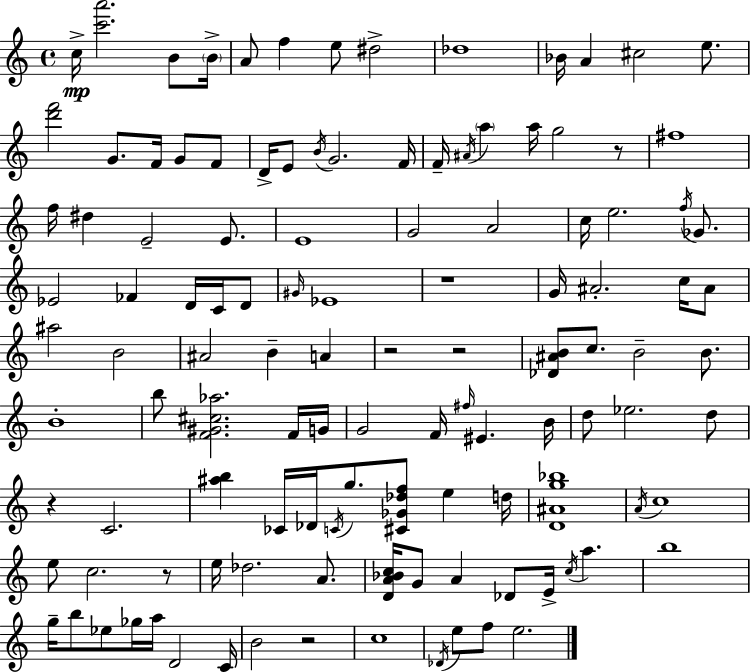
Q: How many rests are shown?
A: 7